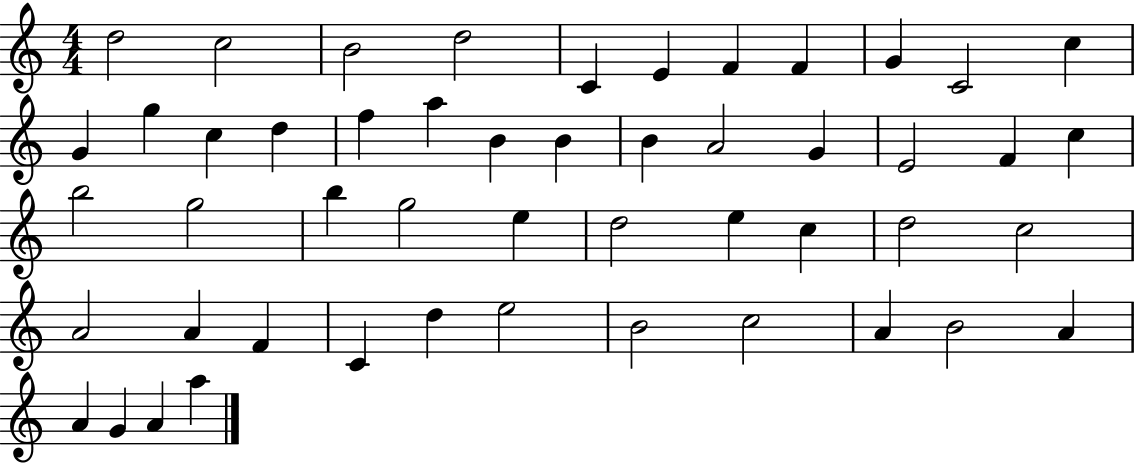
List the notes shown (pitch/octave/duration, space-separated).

D5/h C5/h B4/h D5/h C4/q E4/q F4/q F4/q G4/q C4/h C5/q G4/q G5/q C5/q D5/q F5/q A5/q B4/q B4/q B4/q A4/h G4/q E4/h F4/q C5/q B5/h G5/h B5/q G5/h E5/q D5/h E5/q C5/q D5/h C5/h A4/h A4/q F4/q C4/q D5/q E5/h B4/h C5/h A4/q B4/h A4/q A4/q G4/q A4/q A5/q